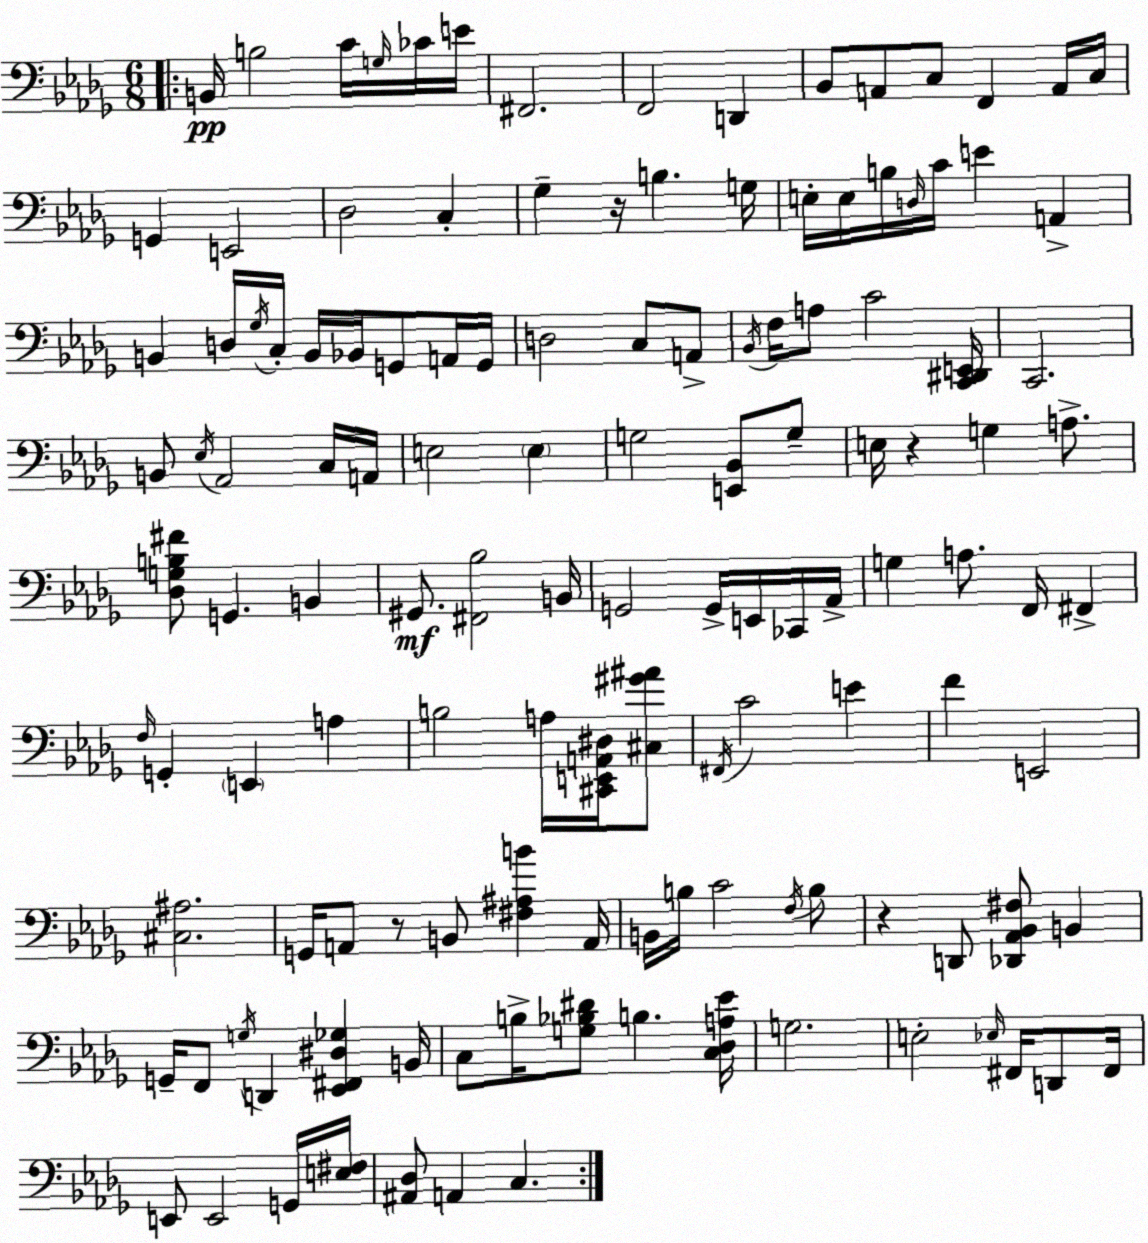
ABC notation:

X:1
T:
M:6/8
L:1/8
K:Bbm clef=bass
|: !pp!=B,,/2 =B,4 C/2 {=G,/2} _C/2 =E/2 | ^F,,6 | F,,4 =D,,2 | B,, =A,, C, F,,2 =A,,/2 C,/2 |
=G,,2 =E,,4 | D,4 .C,2 | !tenuto!G,2 z/2 =B,3 =G,/2 | .=E,/2 =E,/2 =B,/2 {=D,/2} C/2 =E2 !accent!=A,,2 |
=B,,2 =D,/2 {/G,/2} .C,/2 =B,,/2 _B,,/2 =G,, =A,,/2 =G,,/2 | =D,4 C, !accent!=A,, | {/B,,/2} F,/2 =A, C4 [C,,^D,,=E,,]/2 | C,,6 |
=B,, {/E,/2} A,,4 C,/2 =A,,/2 | =E,4 =E,2 | =G,4 [=E,,B,,] !tenuto!=G, | =E,/2 z2 =G,2 !accent!=A,3/2 |
[D,=G,=B,^F] =G,,3 =B,,2 | !mf!^G,,3/2 [^F,,B,]4 =B,,/2 | =G,,4 !accent!=G,,/2 =E,,/2 _C,,/2 !accent!A,,/2 | =G,2 =A,3/2 F,,/2 !accent!^F,,2 |
{F,/2} .=G,,2 =E,,2 =A,2 | =B,4 =A,/2 [^C,,=E,,=A,,^D,]/2 [^C,^G^A] | {/^F,,/2} C4 =E2 | F2 =E,,4 |
[^C,^A,]6 | =G,,/2 =A,, z =B,, [^F,^A,=B]2 =A,,/2 | =B,,/2 =B,/2 C4 {/F,/2} =B, | z2 =D,, [_D,,A,,B,,^F,] =B,,2 |
!tenuto!=G,,/2 F,, {/=G,/2} =D,,2 [E,,^F,,^D,_G,]2 =B,,/2 | C, !accent!=B,/2 [=G,_B,^D] =B,3 [C,_D,=A,E]/2 | =G,6 | .=E,4 {_E,/2} ^F,,/2 =D,, ^F,,/2 |
=E,, =E,,4 =G,,/2 [=E,^F,]/2 | [^A,,D,] =A,,2 C,3 :|